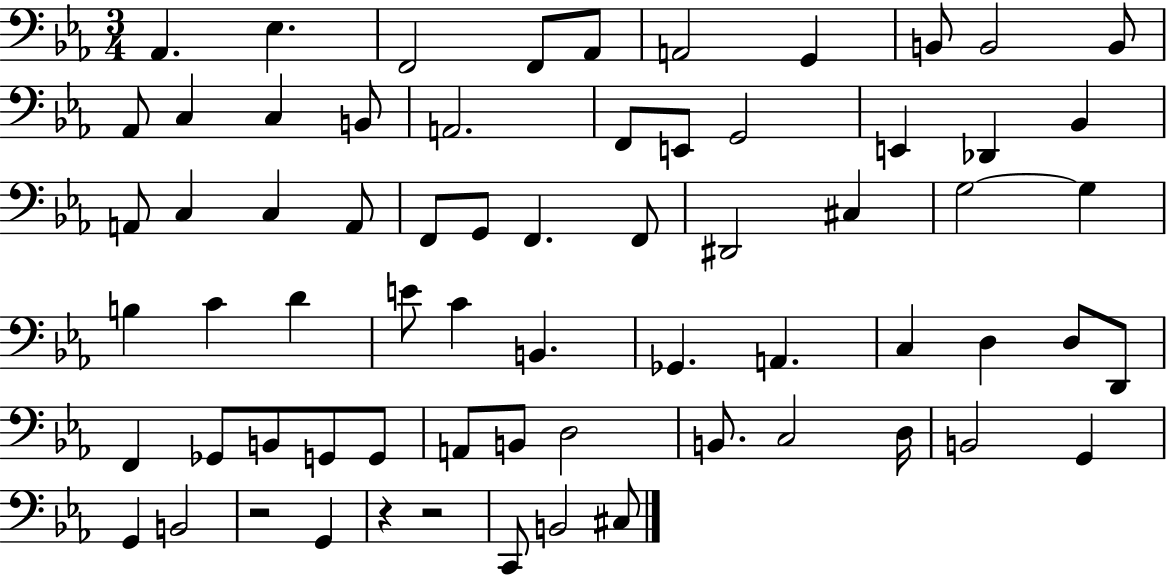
X:1
T:
M:3/4
L:1/8
K:Eb clef=bass
A,,3 E,3 | F,,4 F,, A,, | =A,,4 G,,2 | =B,, =B,,4 =B,, |
A,, C,2 C,2 =B,, | =A,,6 | F,, =E,, G,,4 | =E,,2 _D,,2 B,,2 |
=A,, C,2 C,2 =A,, | F,, G,, F,,3 F,, | ^D,,4 ^C,2 | G,4- G,2 |
=B,2 C2 D2 | =E C2 =B,,3 | _G,,3 =A,,3 | C,2 D,2 D, D,, |
F,,2 _G,, =B,, =G,, =G,, | =A,, =B,, D,4 | =B,,3/2 C,4 D,/2 | =B,,4 G,,2 |
G,,2 =B,,4 | z4 G,,2 | z2 z4 | C,, =B,,4 ^C, |]